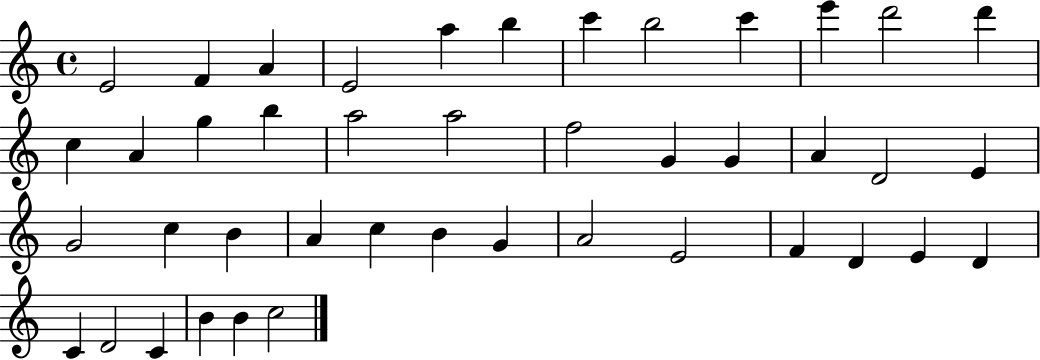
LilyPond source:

{
  \clef treble
  \time 4/4
  \defaultTimeSignature
  \key c \major
  e'2 f'4 a'4 | e'2 a''4 b''4 | c'''4 b''2 c'''4 | e'''4 d'''2 d'''4 | \break c''4 a'4 g''4 b''4 | a''2 a''2 | f''2 g'4 g'4 | a'4 d'2 e'4 | \break g'2 c''4 b'4 | a'4 c''4 b'4 g'4 | a'2 e'2 | f'4 d'4 e'4 d'4 | \break c'4 d'2 c'4 | b'4 b'4 c''2 | \bar "|."
}